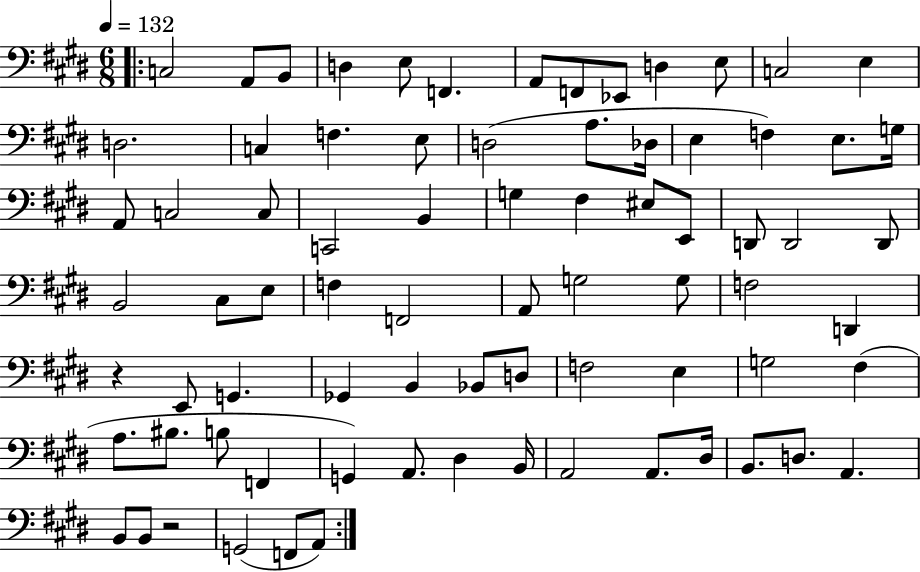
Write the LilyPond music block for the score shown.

{
  \clef bass
  \numericTimeSignature
  \time 6/8
  \key e \major
  \tempo 4 = 132
  \repeat volta 2 { \bar ".|:" c2 a,8 b,8 | d4 e8 f,4. | a,8 f,8 ees,8 d4 e8 | c2 e4 | \break d2. | c4 f4. e8 | d2( a8. des16 | e4 f4) e8. g16 | \break a,8 c2 c8 | c,2 b,4 | g4 fis4 eis8 e,8 | d,8 d,2 d,8 | \break b,2 cis8 e8 | f4 f,2 | a,8 g2 g8 | f2 d,4 | \break r4 e,8 g,4. | ges,4 b,4 bes,8 d8 | f2 e4 | g2 fis4( | \break a8. bis8. b8 f,4 | g,4) a,8. dis4 b,16 | a,2 a,8. dis16 | b,8. d8. a,4. | \break b,8 b,8 r2 | g,2( f,8 a,8) | }
}